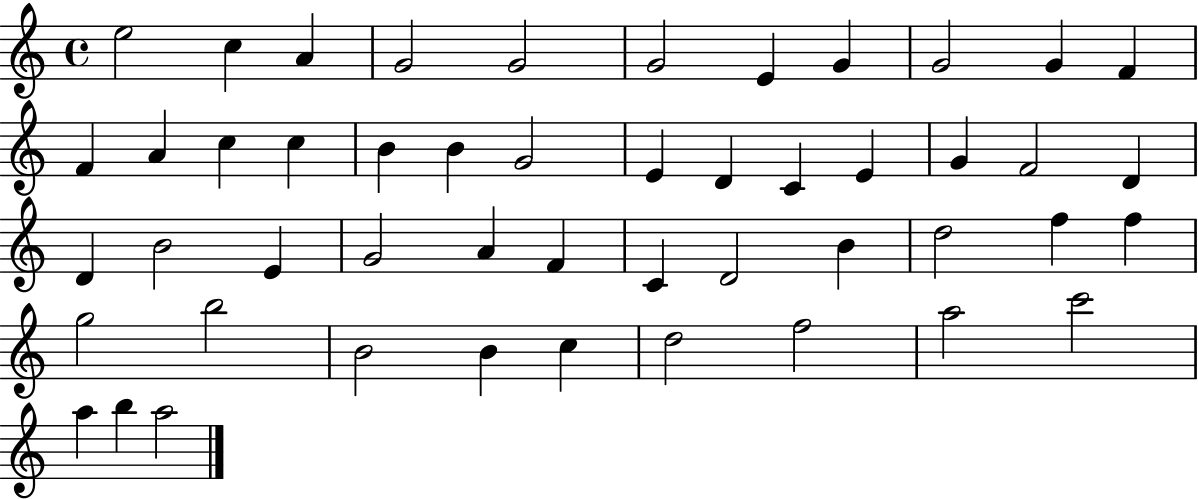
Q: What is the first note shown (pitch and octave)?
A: E5